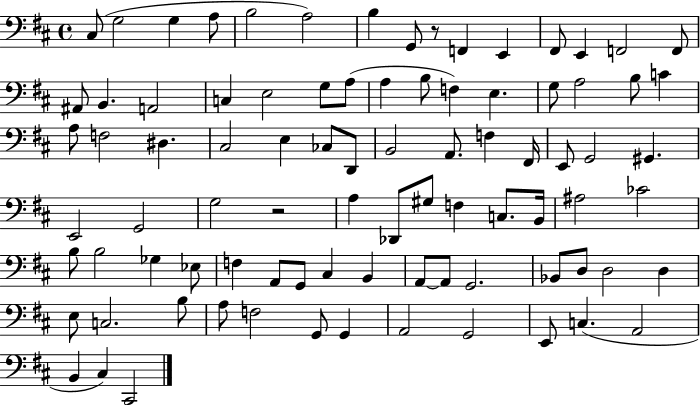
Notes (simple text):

C#3/e G3/h G3/q A3/e B3/h A3/h B3/q G2/e R/e F2/q E2/q F#2/e E2/q F2/h F2/e A#2/e B2/q. A2/h C3/q E3/h G3/e A3/e A3/q B3/e F3/q E3/q. G3/e A3/h B3/e C4/q A3/e F3/h D#3/q. C#3/h E3/q Cb3/e D2/e B2/h A2/e. F3/q F#2/s E2/e G2/h G#2/q. E2/h G2/h G3/h R/h A3/q Db2/e G#3/e F3/q C3/e. B2/s A#3/h Cb4/h B3/e B3/h Gb3/q Eb3/e F3/q A2/e G2/e C#3/q B2/q A2/e A2/e G2/h. Bb2/e D3/e D3/h D3/q E3/e C3/h. B3/e A3/e F3/h G2/e G2/q A2/h G2/h E2/e C3/q. A2/h B2/q C#3/q C#2/h